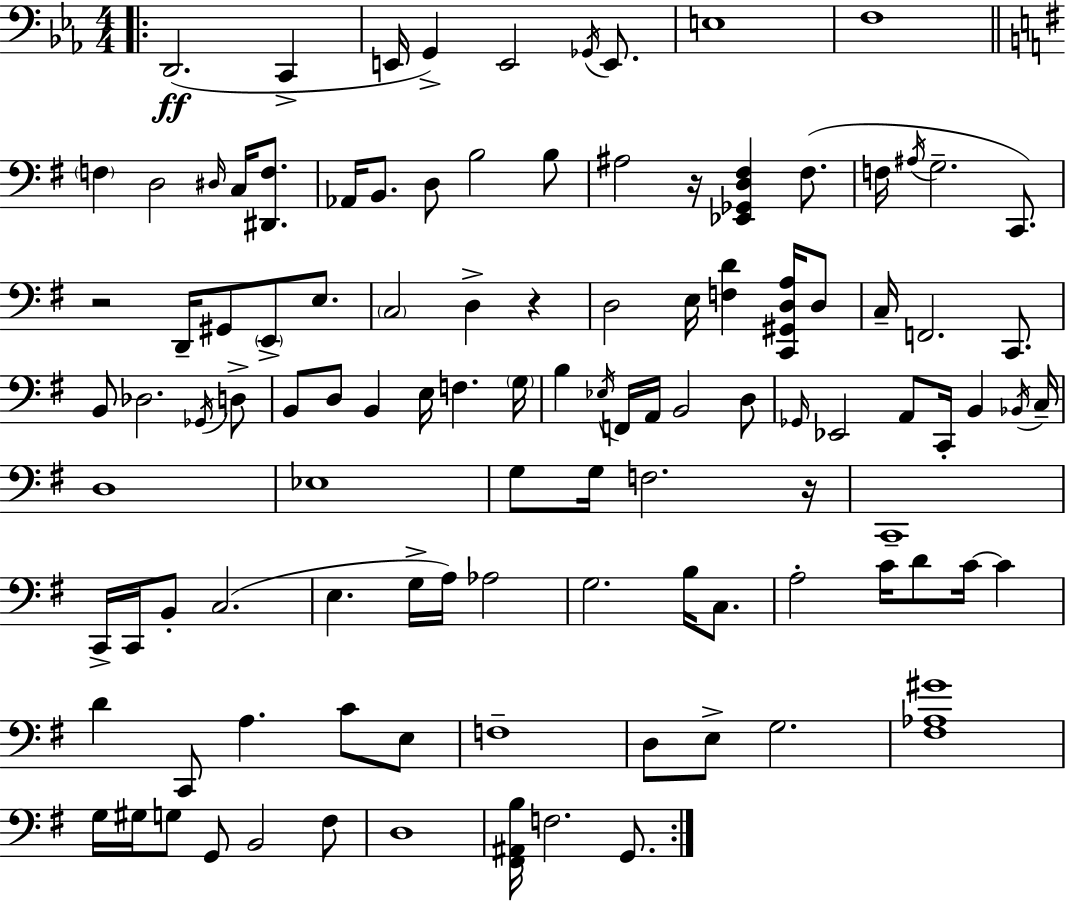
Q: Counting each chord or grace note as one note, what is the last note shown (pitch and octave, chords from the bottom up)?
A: G2